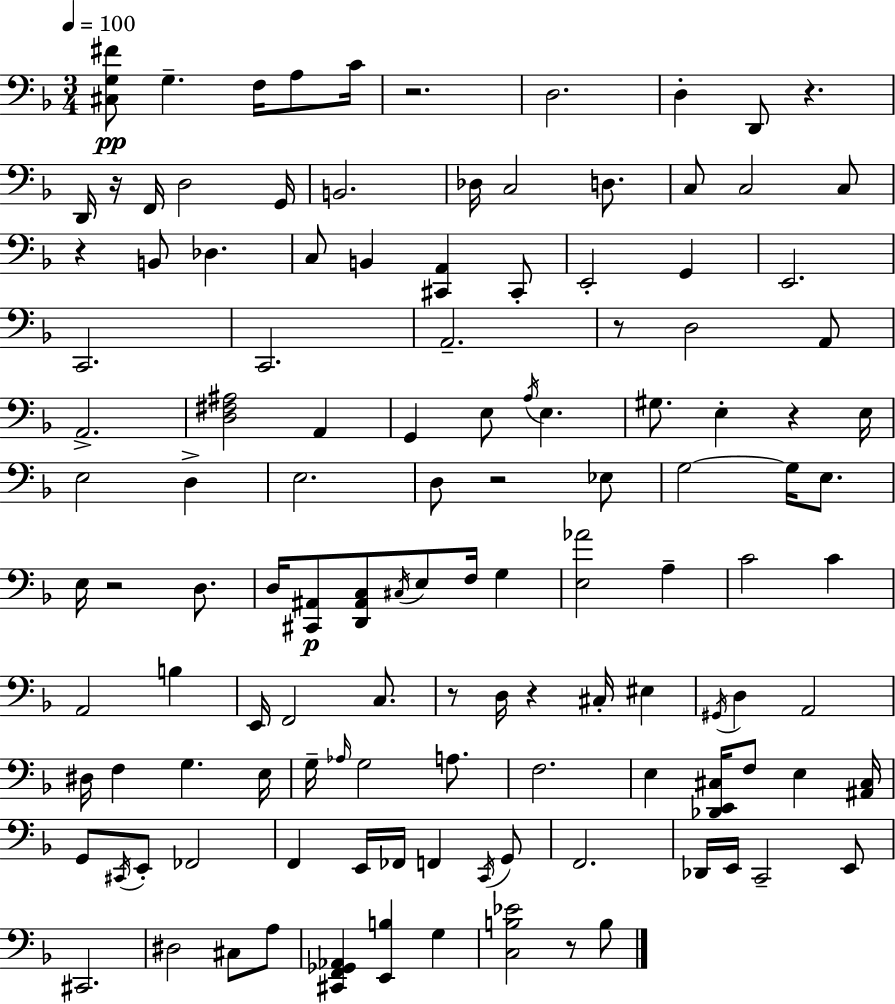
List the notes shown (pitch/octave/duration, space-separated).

[C#3,G3,F#4]/e G3/q. F3/s A3/e C4/s R/h. D3/h. D3/q D2/e R/q. D2/s R/s F2/s D3/h G2/s B2/h. Db3/s C3/h D3/e. C3/e C3/h C3/e R/q B2/e Db3/q. C3/e B2/q [C#2,A2]/q C#2/e E2/h G2/q E2/h. C2/h. C2/h. A2/h. R/e D3/h A2/e A2/h. [D3,F#3,A#3]/h A2/q G2/q E3/e {A3/s} E3/q. G#3/e. E3/q R/q E3/s E3/h D3/q E3/h. D3/e R/h Eb3/e G3/h G3/s E3/e. E3/s R/h D3/e. D3/s [C#2,A#2]/e [D2,A#2,C3]/e {C#3/s} E3/e F3/s G3/q [E3,Ab4]/h A3/q C4/h C4/q A2/h B3/q E2/s F2/h C3/e. R/e D3/s R/q C#3/s E#3/q {G#2/s} D3/q A2/h D#3/s F3/q G3/q. E3/s G3/s {Ab3/s} G3/h A3/e. F3/h. E3/q [Db2,E2,C#3]/s F3/e E3/q [A#2,C#3]/s G2/e {C#2/s} E2/e Fb2/h F2/q E2/s Fb2/s F2/q {C2/s} G2/e F2/h. Db2/s E2/s C2/h E2/e C#2/h. D#3/h C#3/e A3/e [C#2,F2,Gb2,Ab2]/q [E2,B3]/q G3/q [C3,B3,Eb4]/h R/e B3/e